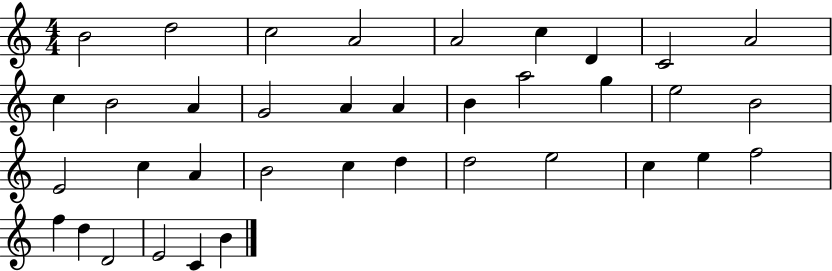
B4/h D5/h C5/h A4/h A4/h C5/q D4/q C4/h A4/h C5/q B4/h A4/q G4/h A4/q A4/q B4/q A5/h G5/q E5/h B4/h E4/h C5/q A4/q B4/h C5/q D5/q D5/h E5/h C5/q E5/q F5/h F5/q D5/q D4/h E4/h C4/q B4/q